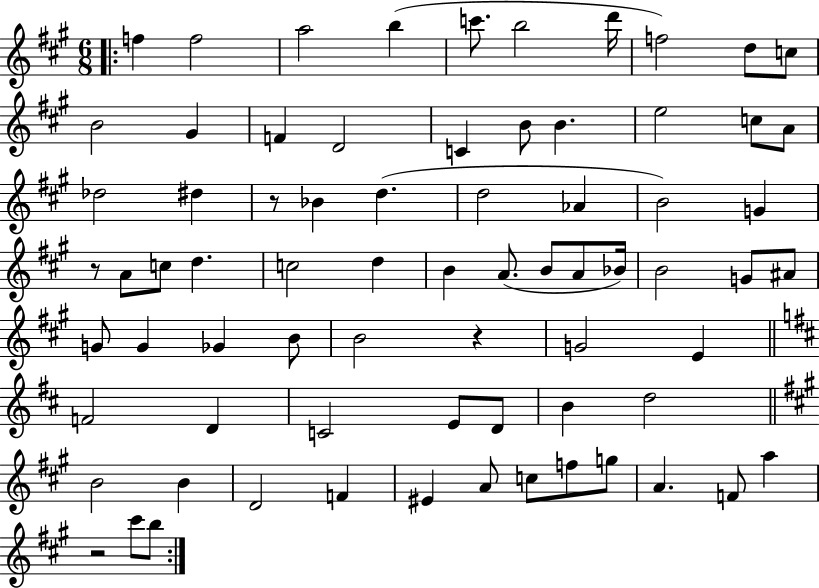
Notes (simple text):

F5/q F5/h A5/h B5/q C6/e. B5/h D6/s F5/h D5/e C5/e B4/h G#4/q F4/q D4/h C4/q B4/e B4/q. E5/h C5/e A4/e Db5/h D#5/q R/e Bb4/q D5/q. D5/h Ab4/q B4/h G4/q R/e A4/e C5/e D5/q. C5/h D5/q B4/q A4/e. B4/e A4/e Bb4/s B4/h G4/e A#4/e G4/e G4/q Gb4/q B4/e B4/h R/q G4/h E4/q F4/h D4/q C4/h E4/e D4/e B4/q D5/h B4/h B4/q D4/h F4/q E#4/q A4/e C5/e F5/e G5/e A4/q. F4/e A5/q R/h C#6/e B5/e